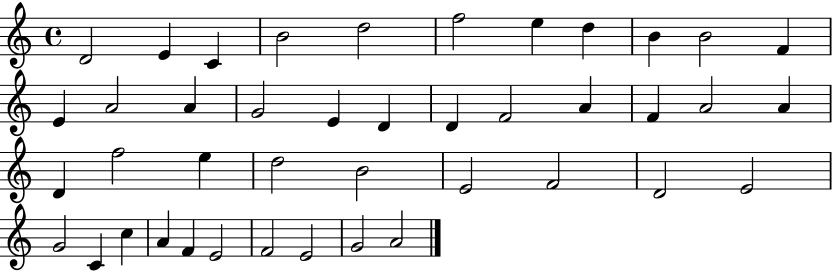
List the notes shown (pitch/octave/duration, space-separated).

D4/h E4/q C4/q B4/h D5/h F5/h E5/q D5/q B4/q B4/h F4/q E4/q A4/h A4/q G4/h E4/q D4/q D4/q F4/h A4/q F4/q A4/h A4/q D4/q F5/h E5/q D5/h B4/h E4/h F4/h D4/h E4/h G4/h C4/q C5/q A4/q F4/q E4/h F4/h E4/h G4/h A4/h